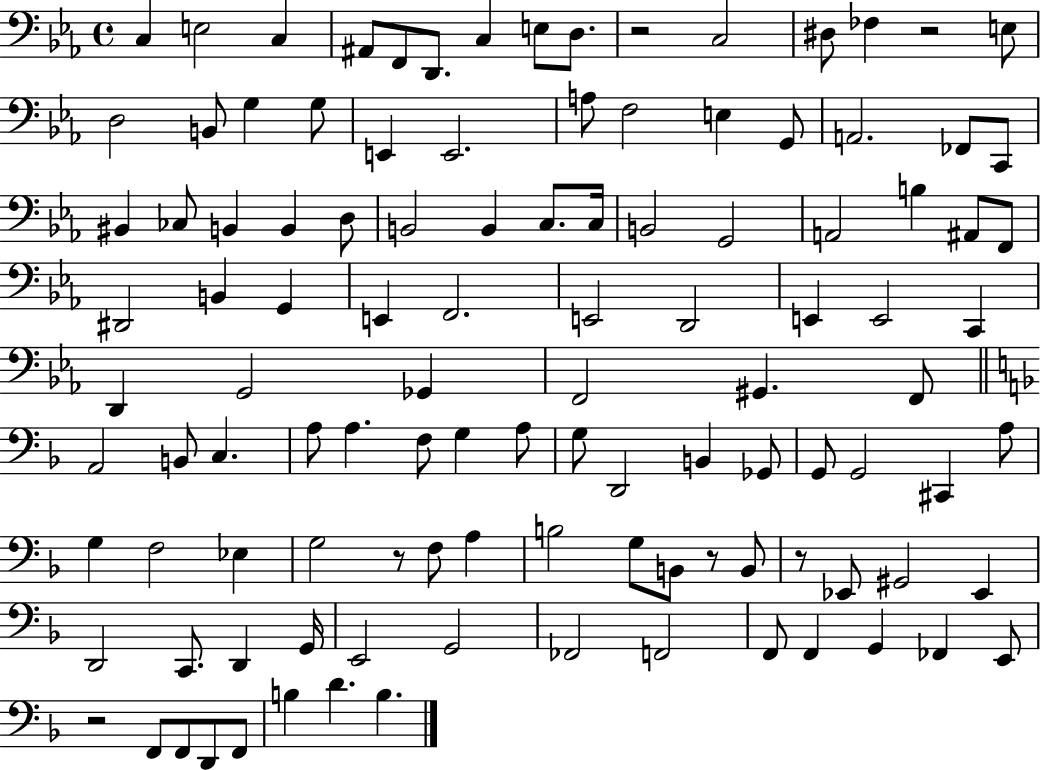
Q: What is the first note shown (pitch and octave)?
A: C3